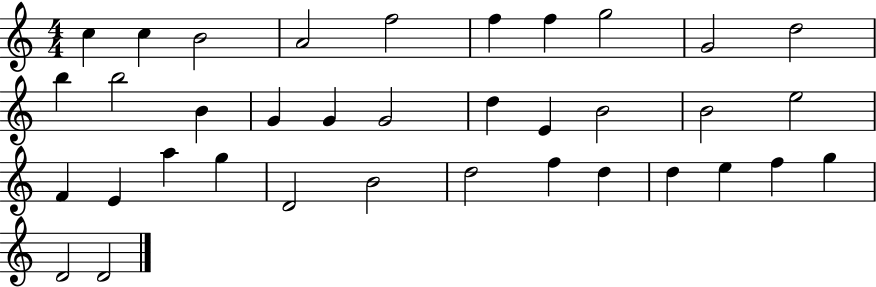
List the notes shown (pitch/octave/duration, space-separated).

C5/q C5/q B4/h A4/h F5/h F5/q F5/q G5/h G4/h D5/h B5/q B5/h B4/q G4/q G4/q G4/h D5/q E4/q B4/h B4/h E5/h F4/q E4/q A5/q G5/q D4/h B4/h D5/h F5/q D5/q D5/q E5/q F5/q G5/q D4/h D4/h